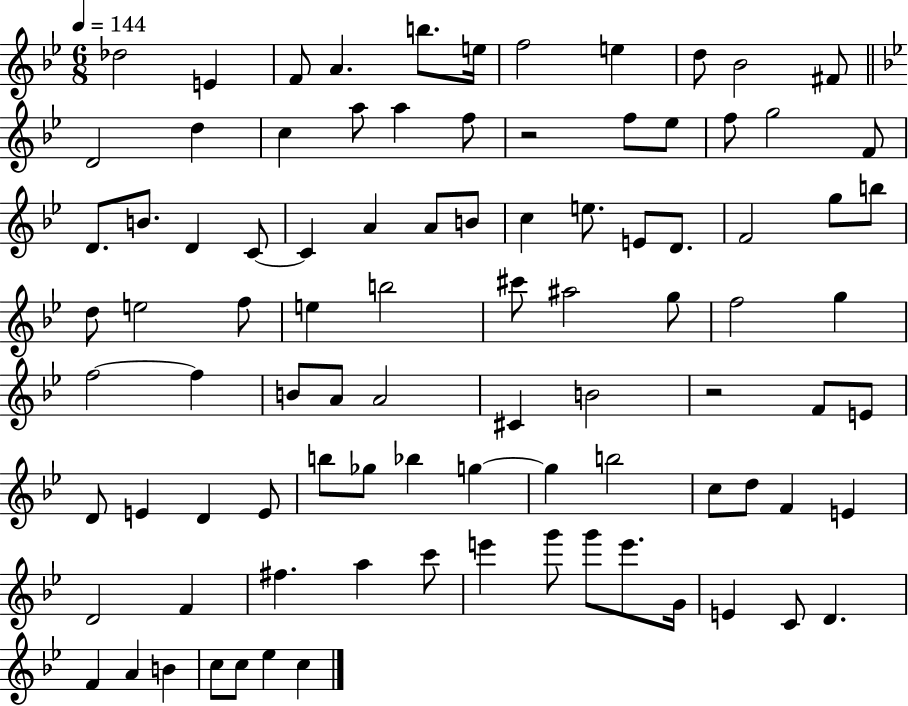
X:1
T:
M:6/8
L:1/8
Q:1/4=144
K:Bb
_d4 =E2 | F A3 =b3/2 =e/2 | f4 =e2 | d B4 ^F ||
K:Gm
D4 d2 | c2 a a2 f | z4 f e | f g4 F |
D3/2 =B3/2 D2 C- | C2 A2 A =B | c2 =e3/2 =E D3/2 | F4 g =b |
d =e4 f | =e2 =b4 | ^c' ^a4 g | f4 g2 |
f4- f2 | =B A A4 | ^C2 =B4 | z4 F =E |
D =E2 D2 =E | =b _g _b2 =g2- | g2 =b4 | c d F2 =E2 |
D4 F2 | ^f3 a2 c' | =e'2 g' g' =e'3/2 G/2 | =E2 C D3 |
F2 A2 =B2 | c c e2 c2 |]